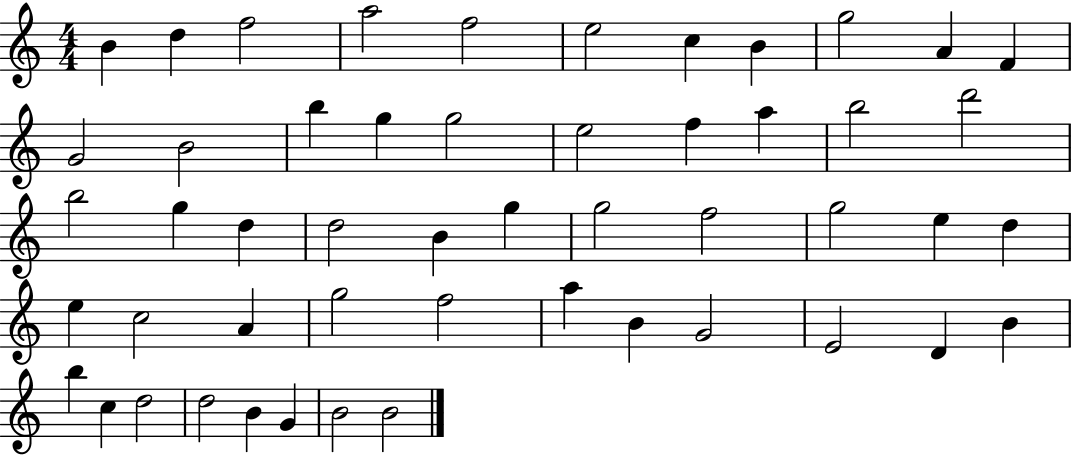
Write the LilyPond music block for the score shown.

{
  \clef treble
  \numericTimeSignature
  \time 4/4
  \key c \major
  b'4 d''4 f''2 | a''2 f''2 | e''2 c''4 b'4 | g''2 a'4 f'4 | \break g'2 b'2 | b''4 g''4 g''2 | e''2 f''4 a''4 | b''2 d'''2 | \break b''2 g''4 d''4 | d''2 b'4 g''4 | g''2 f''2 | g''2 e''4 d''4 | \break e''4 c''2 a'4 | g''2 f''2 | a''4 b'4 g'2 | e'2 d'4 b'4 | \break b''4 c''4 d''2 | d''2 b'4 g'4 | b'2 b'2 | \bar "|."
}